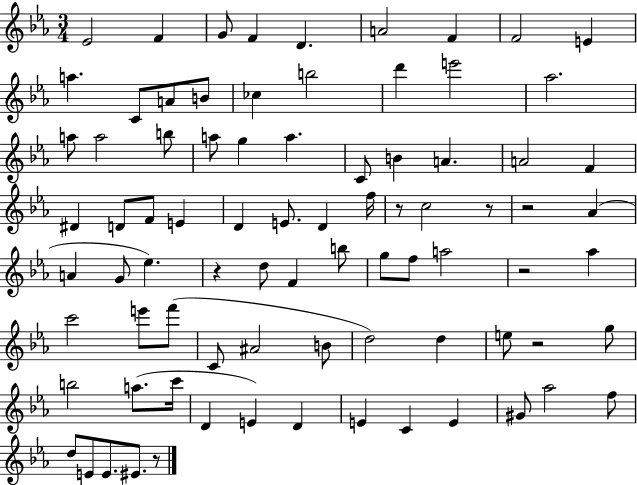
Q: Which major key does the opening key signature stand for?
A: Eb major